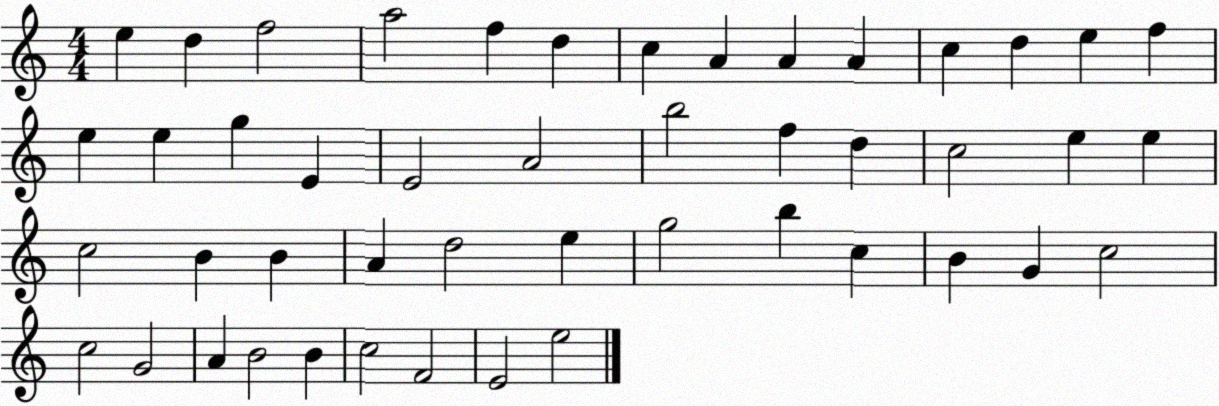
X:1
T:
M:4/4
L:1/8
K:C
e2 d2 f4 | a4 f2 d2 | c2 A2 A2 A2 | c2 d2 e2 f2 |
e2 e2 g2 E2 | E4 A4 | b4 f2 d2 | c4 e2 e2 |
c4 B2 B2 | A2 d4 e2 | g4 b2 c2 | B2 G2 c4 |
c4 G4 | A2 B4 B2 | c4 F4 | E4 e4 |]